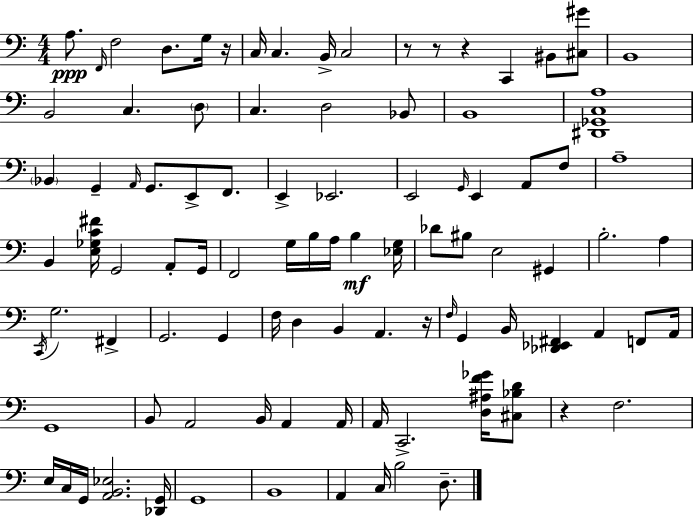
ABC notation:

X:1
T:
M:4/4
L:1/8
K:Am clef=bass
!ppp!A,3/2 {F,,/2} F,4 D,3/2 G,/2 z/2 | C,/2 C,3 !accent!B,,/2 C,4 | z z z2 C,,2 ^B,, [^C,^G] | B,,8 |
B,,4 C,3 D, | C,3 D,4 _B,, | B,,8 | [^D,,_G,,C,A,]8 |
_B,,2 !tenuto!G,,2 {A,,/2} G,,3/2 !accent!E,, F,,3/2 | !accent!E,,2 _E,,6 | E,,4 {G,,/2} E,,2 A,, F, | !tenuto!A,8 |
B,,2 [E,_G,C^F]/2 =G,,4 .A,, =G,,/2 | F,,4 G,/2 B,/2 A,/2 !mf!B,2 [_E,G,]/2 | _D ^B, E,4 ^G,,2 | .B,6 A,2 |
{/C,,/2} G,6 !accent!^F,,2 | G,,6 G,,2 | F,/2 D,2 B,,2 A,,3 z/2 | {F,/2} G,,2 B,,/2 [_D,,_E,,^F,,]2 A,,2 =F,, A,,/2 |
G,,8 | B,, A,,4 B,,/2 A,,2 A,,/2 | A,,/2 !accent!C,,6 [D,^A,F_G]/2 [^C,_B,D] | z2 F,6 |
E,/2 C,/2 G,,/2 [A,,B,,_E,]6 [_D,,G,,]/2 | G,,8 | B,,8 | A,,2 C,/2 B,4 !tenuto!D,3/2 |]